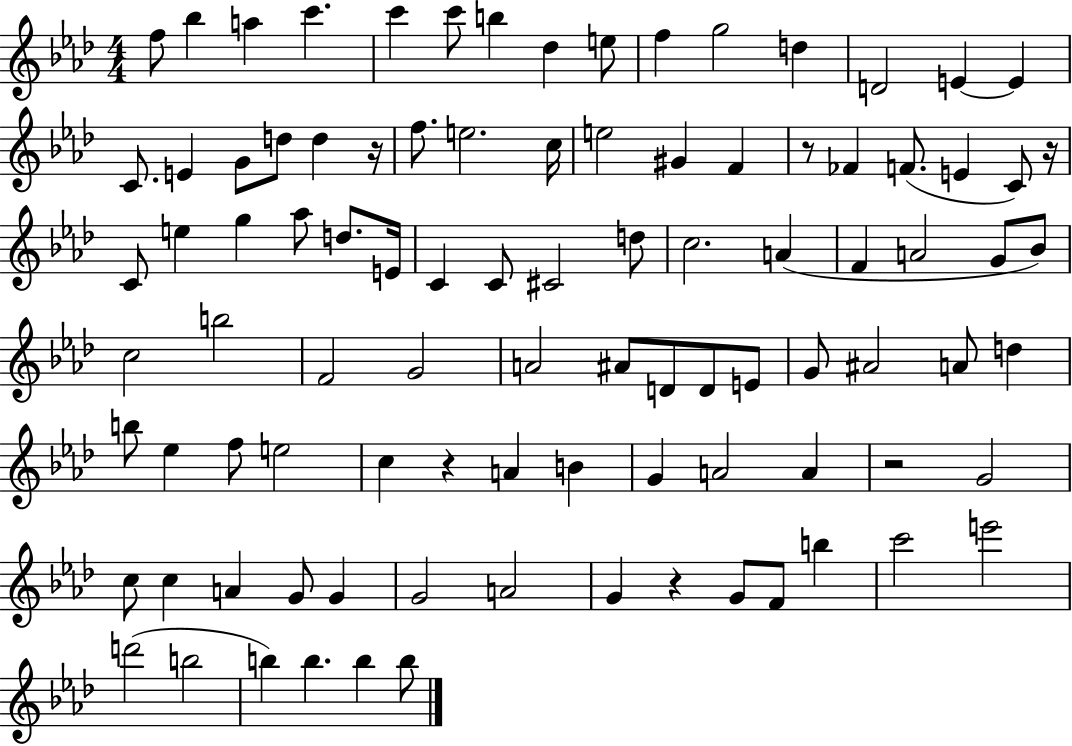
X:1
T:
M:4/4
L:1/8
K:Ab
f b2 =a2 c'3 | c'2 c' =b2 d2 =e | f2 g4 =d2 | =D4 =E2- =E2 |
C3/2 =E2 G =d =d2 z/2 | f3/2 =e6 c/2 | =e4 ^G2 F2 | z _F2 (=F3/2 =E2 C) z/2 |
C =e2 g2 a =d3/2 =E/2 | C2 C ^C4 =d | c6 (=A2 | F2 =A4 G B) |
c4 =b4 | F4 G4 | =A4 ^A =D =D =E | G ^A4 =A =d2 |
=b e2 f =e4 | c2 z2 =A2 =B2 | G2 =A4 =A2 | z4 G4 |
c c2 =A2 G G2 | G4 =A4 | G2 z2 G F =b2 | c'4 =e'4 |
(=d'4 =b4 | =b2) =b3 =b2 =b |]